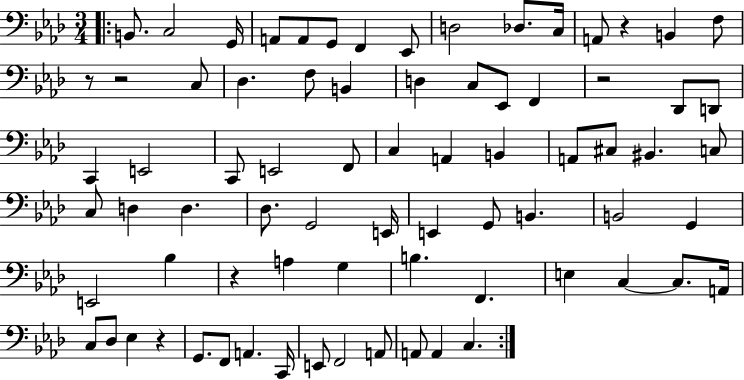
{
  \clef bass
  \numericTimeSignature
  \time 3/4
  \key aes \major
  \repeat volta 2 { \bar ".|:" b,8. c2 g,16 | a,8 a,8 g,8 f,4 ees,8 | d2 des8. c16 | a,8 r4 b,4 f8 | \break r8 r2 c8 | des4. f8 b,4 | d4 c8 ees,8 f,4 | r2 des,8 d,8 | \break c,4 e,2 | c,8 e,2 f,8 | c4 a,4 b,4 | a,8 cis8 bis,4. c8 | \break c8 d4 d4. | des8. g,2 e,16 | e,4 g,8 b,4. | b,2 g,4 | \break e,2 bes4 | r4 a4 g4 | b4. f,4. | e4 c4~ c8. a,16 | \break c8 des8 ees4 r4 | g,8. f,8 a,4. c,16 | e,8 f,2 a,8 | a,8 a,4 c4. | \break }
}